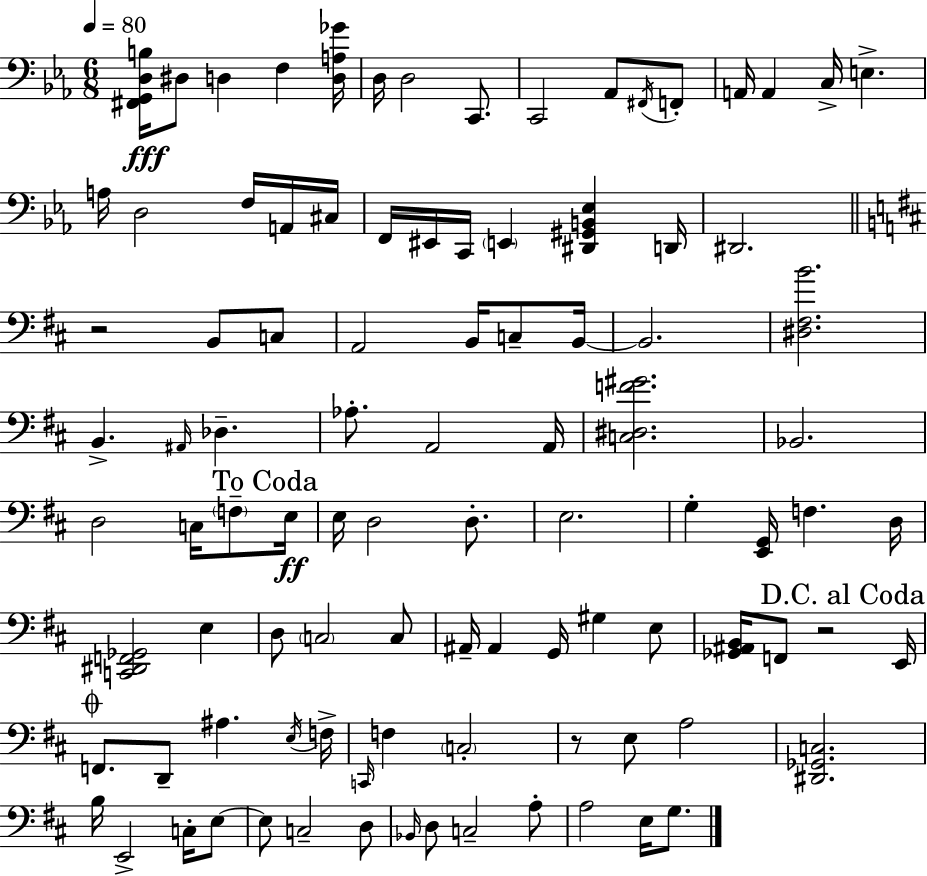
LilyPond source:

{
  \clef bass
  \numericTimeSignature
  \time 6/8
  \key c \minor
  \tempo 4 = 80
  <fis, g, d b>16\fff dis8 d4 f4 <d a ges'>16 | d16 d2 c,8. | c,2 aes,8 \acciaccatura { fis,16 } f,8-. | a,16 a,4 c16-> e4.-> | \break a16 d2 f16 a,16 cis16 | f,16 eis,16 c,16 \parenthesize e,4 <dis, gis, b, ees>4 d,16 | dis,2. | \bar "||" \break \key b \minor r2 b,8 c8 | a,2 b,16 c8-- b,16~ | b,2. | <dis fis b'>2. | \break b,4.-> \grace { ais,16 } des4.-- | aes8.-. a,2 a,16 | <c dis f' gis'>2. | bes,2. | \break d2 c16 \parenthesize f8-- e16\ff | \once \override Score.RehearsalMark.break-visibility = #begin-of-line-invisible \once \override Score.RehearsalMark.self-alignment-X = #RIGHT \mark "To Coda" e16 d2 d8.-. | e2. | g4-. <e, g,>16 f4. d16 | \break <c, dis, f, ges,>2 e4 | d8 \parenthesize c2 c8 | ais,16-- ais,4 g,16 gis4 e8 | <ges, ais, b,>16 f,8 r2 e,16 | \break \once \override Score.RehearsalMark.break-visibility = #begin-of-line-invisible \once \override Score.RehearsalMark.self-alignment-X = #RIGHT \mark "D.C. al Coda" <>^\markup { \musicglyph "scripts.coda" } f,8. d,8-- ais4. \acciaccatura { e16 } f16-> | \grace { c,16 } f4 \parenthesize c2-. | r8 e8 a2 | <dis, ges, c>2. | \break b16 e,2-> c16-. e8~ | e8 c2-- d8 | \grace { bes,16 } d8 c2-- a8-. | a2 e16 g8. | \break \bar "|."
}